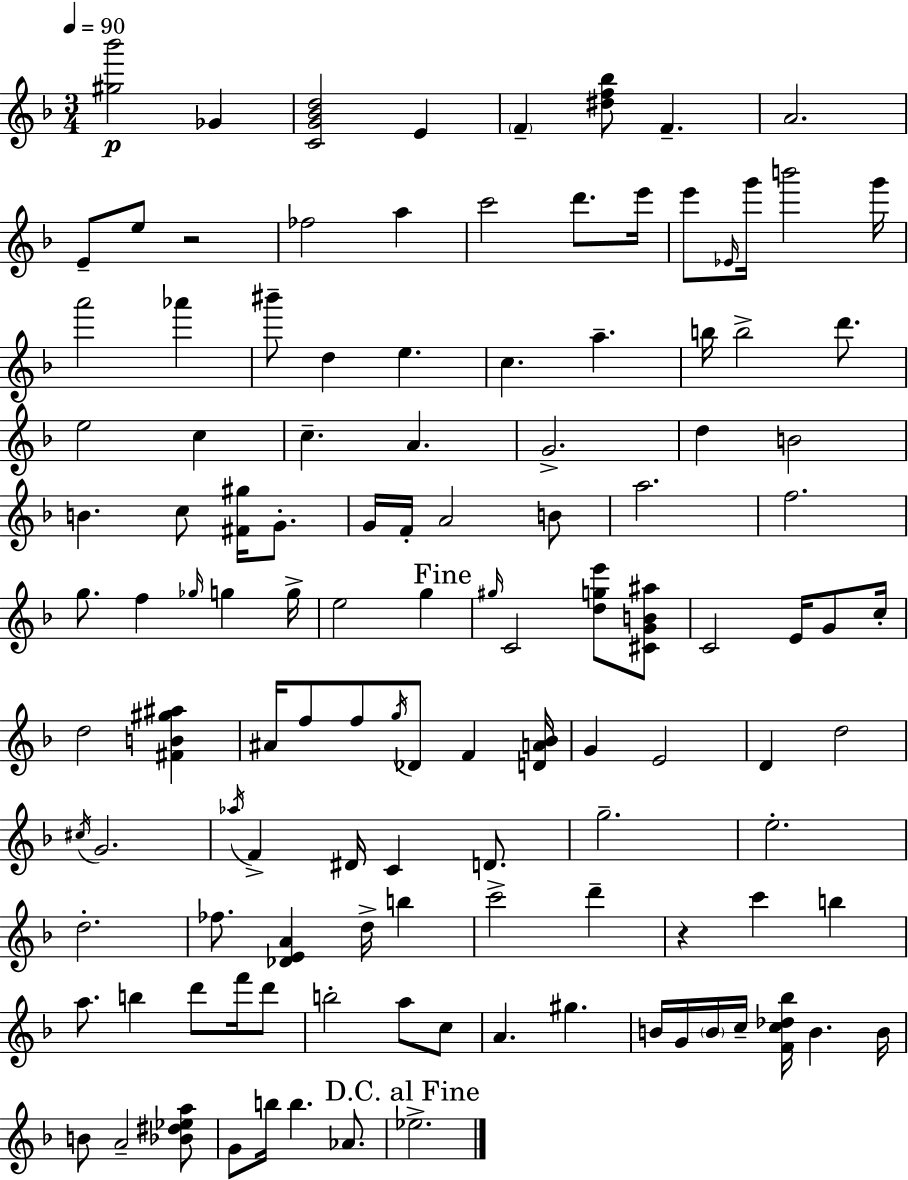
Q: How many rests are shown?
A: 2